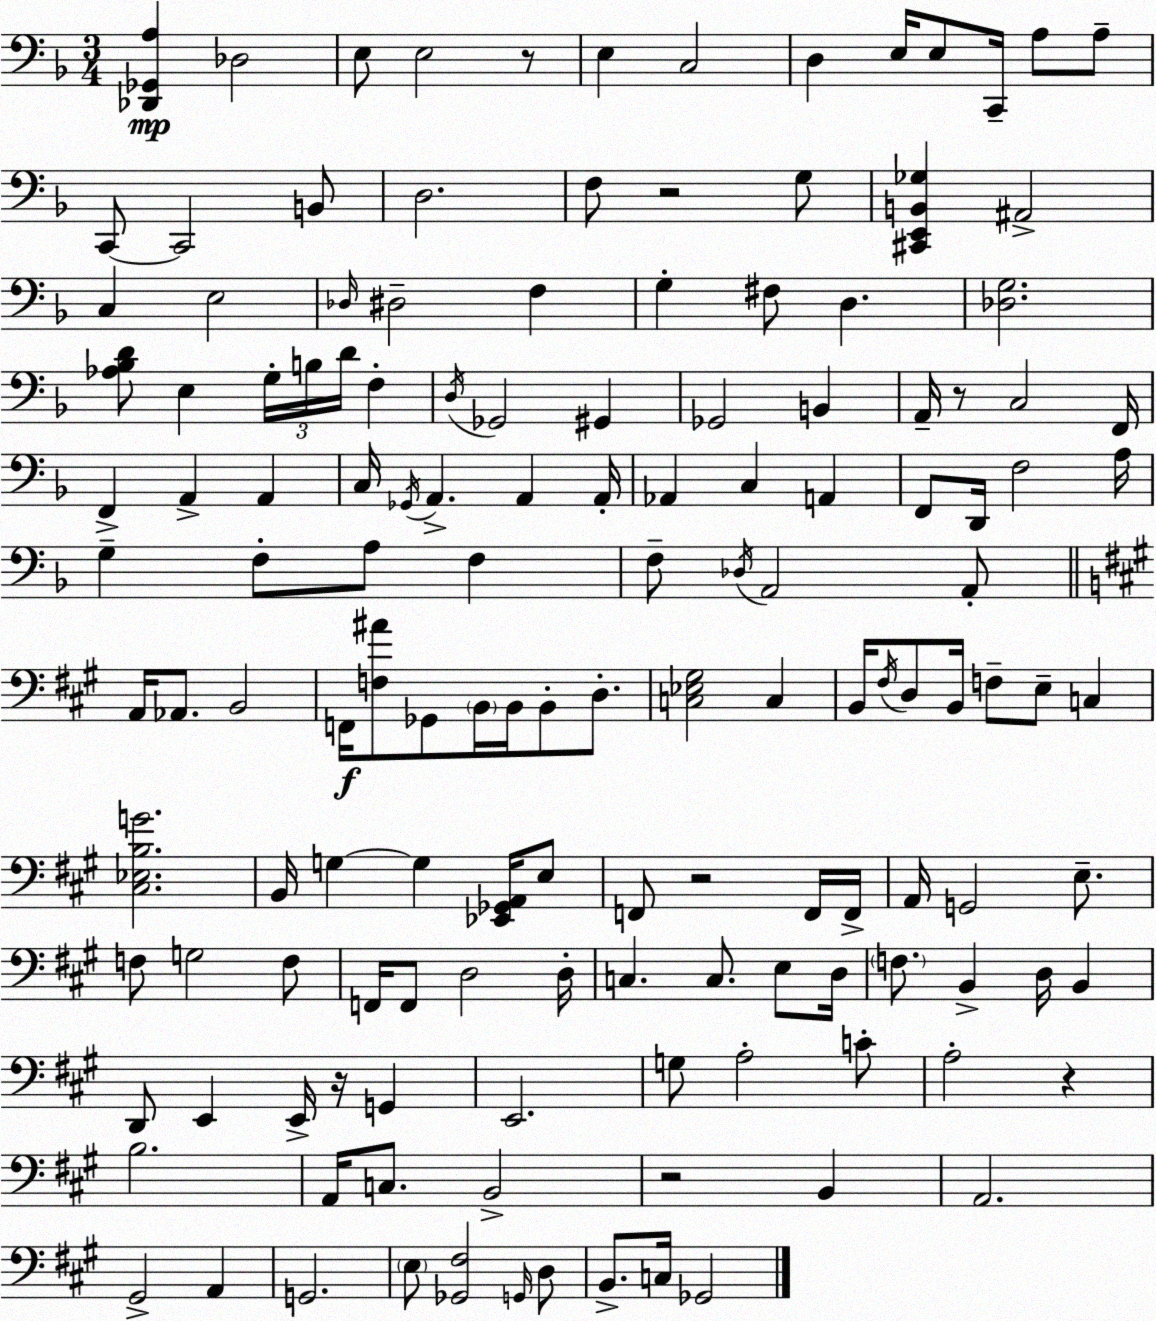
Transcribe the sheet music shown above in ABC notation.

X:1
T:
M:3/4
L:1/8
K:Dm clef=bass
!mp![_D,,_G,,A,]2 _D,4 | E, E,4 z | E,2 C,4 | D,2 E,/2 E, !tenuto!C,,/2 A, !tenuto!A, |
C,,- C,,4 =B,, | D,6 | F, z4 G, | [^C,,E,,=B,,_G,]2 !accent!^A,,4 |
C,2 E,4 | {_D,/2} !tenuto!^D,4 F,2 | .G,2 ^F, D,3 | [_D,G,]6 |
[_A,B,D] E,2 (3.G,/2 =B,/2 D/2 .F,2 | {/D,/2} _G,,4 ^G,,2 | _G,,4 =B,,2 | !tenuto!A,,/2 z C,4 F,,/2 |
!accent!F,,2 !accent!A,,2 A,,2 | C,/2 {/_G,,/2} !accent!A,,3 A,,2 .A,,/2 | _A,,2 C,2 =A,,2 | F,, D,,/2 F,4 A,/2 |
!tenuto!G,2 .F, A, F,2 | !tenuto!F, {/_D,/2} A,,4 .A,, ||
K:A clef=bass
A,,/2 _A,,3/2 B,,4 | !f!=F,,/2 [=F,^A] _G,, B,,/2 B,,/2 .B,, .D,3/2 | [=C,_E,G,]4 =C,2 | B,,/2 {/F,/2} D, B,,/2 !tenuto!=F, !tenuto!E, =C,2 |
[C,_E,B,=G]6 | B,,/2 =G,2- =G,2 [_E,,_G,,A,,]/2 =E, | =F,, z4 =F,,/2 !accent!=F,,/2 | A,,/2 =G,,4 !tenuto!E,3/2 |
=F, =G,4 =F, | =F,,/2 =F,, D,4 .D,/2 | =C,3 =C,3/2 E, D,/2 | =F,3/2 !accent!B,,2 D,/2 B,,2 |
D,, E,,2 !accent!E,,/2 z/2 =G,,2 | E,,6 | =G, .A,4 .=C | .A,4 z2 |
B,6 | A,,/2 =C,3/2 !accent!B,,4 | z4 B,,2 | A,,6 |
!accent!G,,4 A,,2 | =G,,6 | E, [_G,,F,]4 {=G,,/2} D, | !accent!B,,3/2 =C,/2 _G,,4 |]